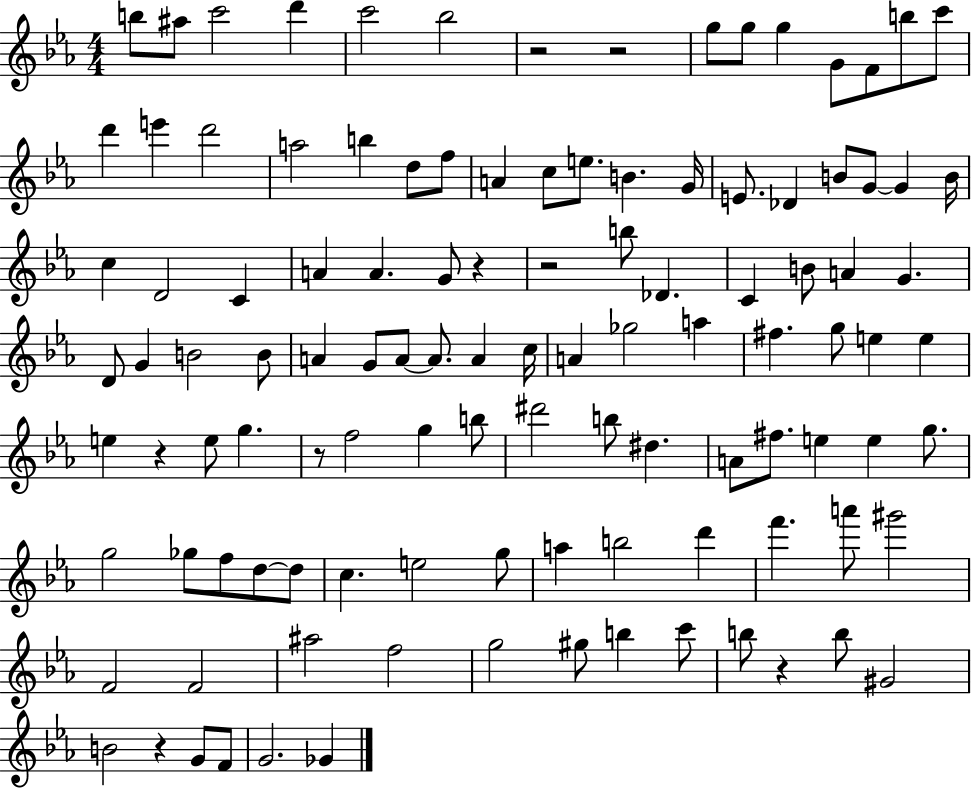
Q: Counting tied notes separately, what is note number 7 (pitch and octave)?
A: G5